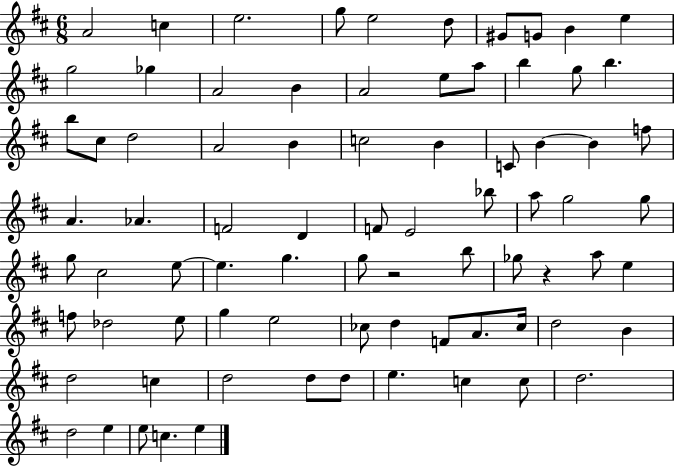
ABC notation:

X:1
T:
M:6/8
L:1/8
K:D
A4 =c2 | e6 | g e4 d | ^G =G B2 e2 |
g4 _g2 | A4 B2 | A4 e a | b2 g b3 |
b c d4 | A4 B2 | =c4 B2 | =C B2- B2 =f |
A3 _A3 | =F4 D2 | =F E4 _b | a g4 g |
g c4 e- | e3 g3 | g z4 b | _g z2 a e2 |
=f _d4 e | g2 e4 | _c d2 =F A3/2 _c/2 | d4 B2 |
d4 =c2 | d4 d d | e3 =c2 =c | d6 |
d4 e2 | e =c3 e2 |]